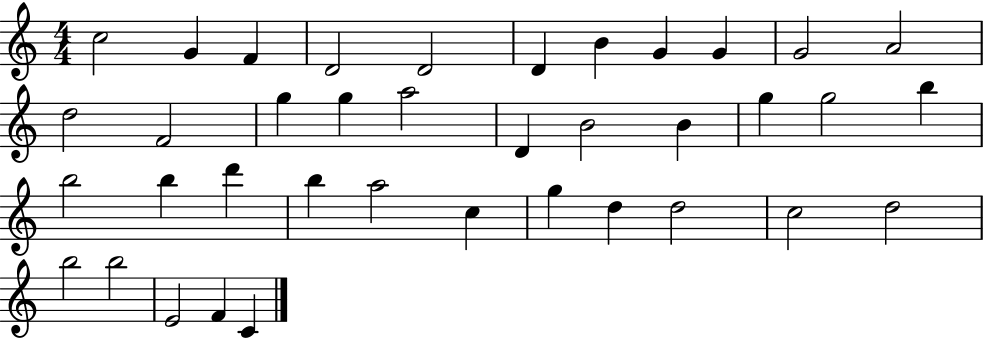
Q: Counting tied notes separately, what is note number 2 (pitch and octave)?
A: G4